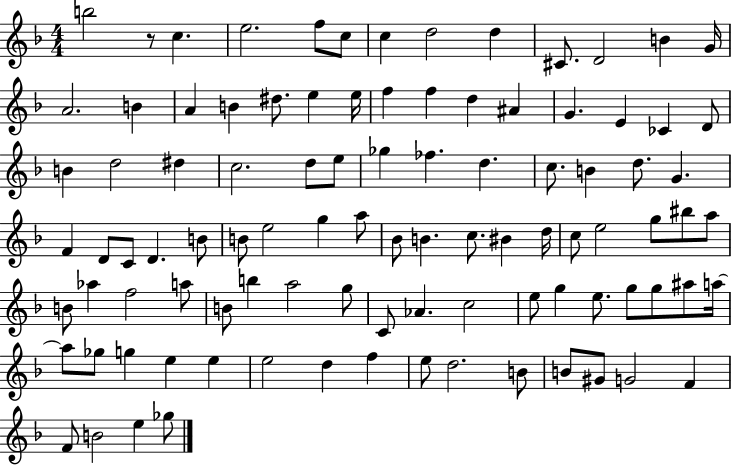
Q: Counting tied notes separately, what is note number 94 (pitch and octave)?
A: B4